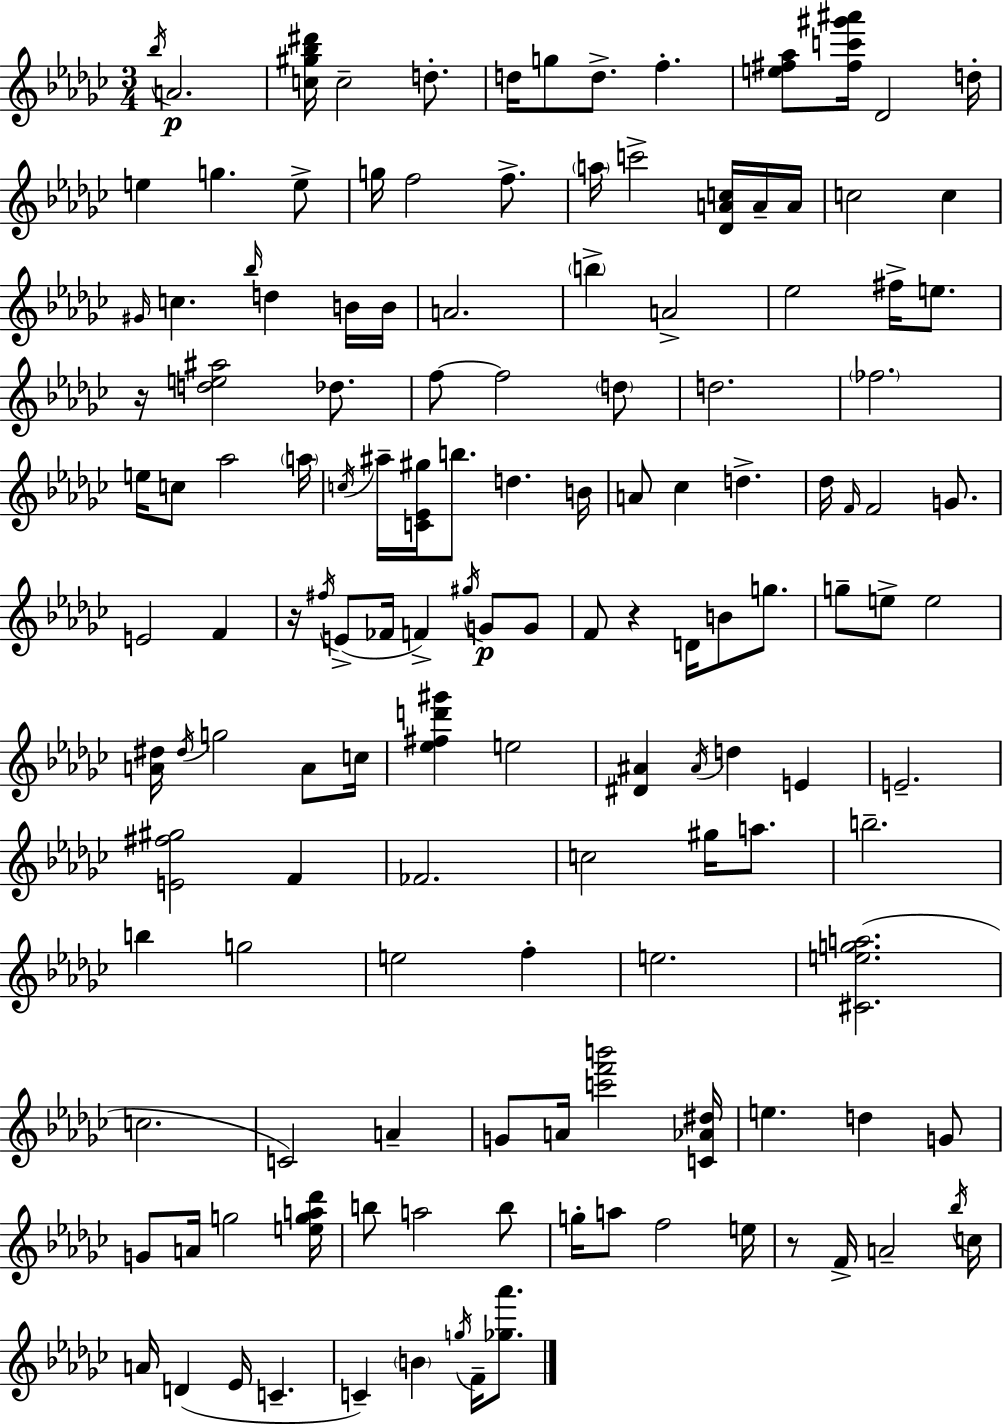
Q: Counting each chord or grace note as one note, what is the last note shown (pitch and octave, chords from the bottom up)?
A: [Gb5,Ab6]